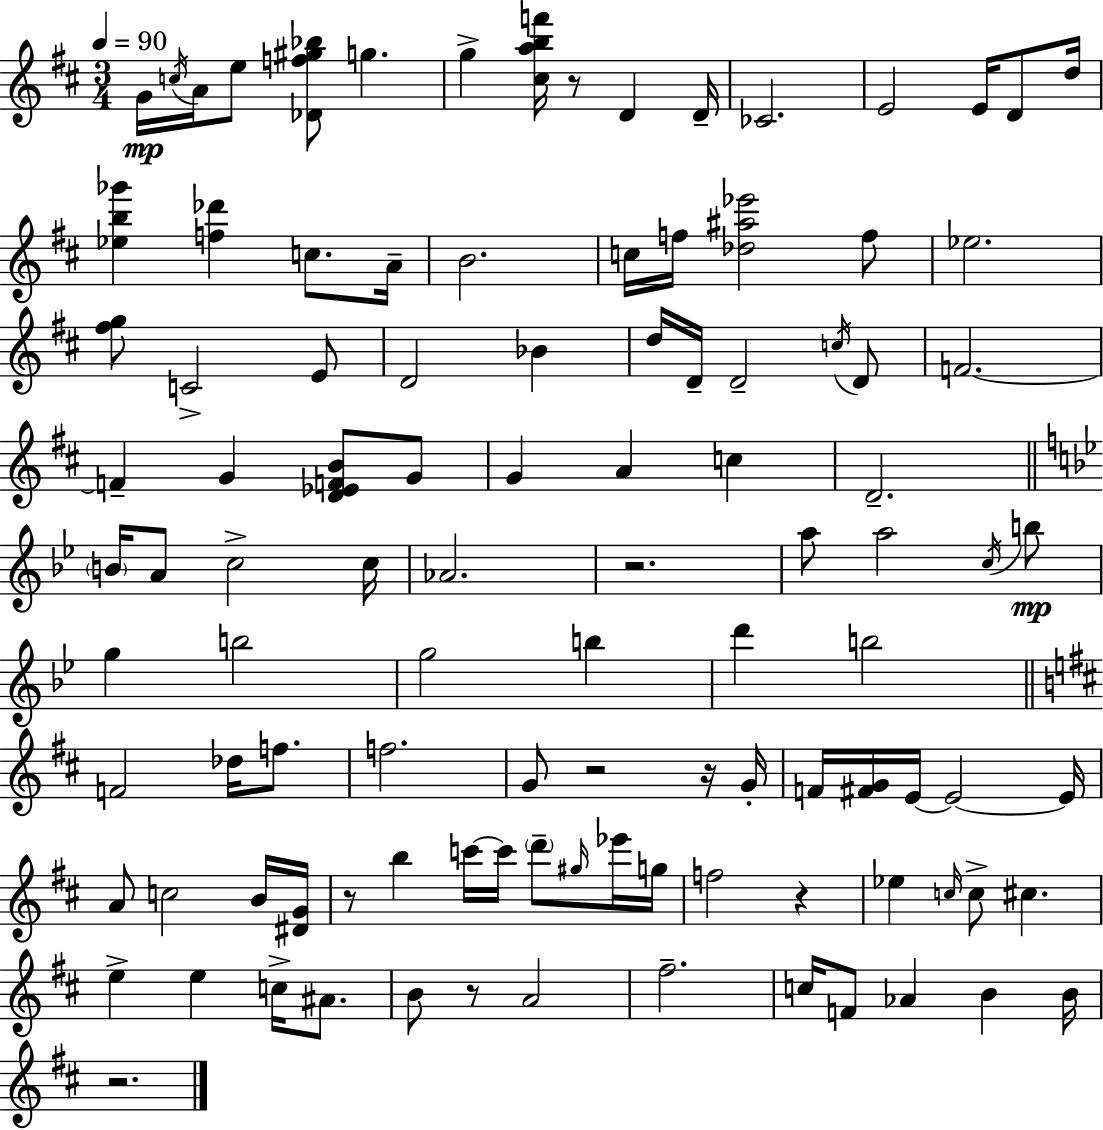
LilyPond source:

{
  \clef treble
  \numericTimeSignature
  \time 3/4
  \key d \major
  \tempo 4 = 90
  g'16\mp \acciaccatura { c''16 } a'16 e''8 <des' f'' gis'' bes''>8 g''4. | g''4-> <cis'' a'' b'' f'''>16 r8 d'4 d'16-- | ces'2. | e'2 e'16 d'8 d''16 | \break <ees'' b'' ges'''>4 <f'' des'''>4 c''8. a'16-- | b'2. | c''16 f''16 <des'' ais'' ees'''>2 f''8 | ees''2. | \break <fis'' g''>8 c'2-> e'8 | d'2 bes'4 | d''16 d'16-- d'2-- \acciaccatura { c''16 } d'8 | f'2.~ | \break f'4-- g'4 <d' ees' f' b'>8 g'8 | g'4 a'4 c''4 | d'2.-- | \bar "||" \break \key bes \major \parenthesize b'16 a'8 c''2-> c''16 | aes'2. | r2. | a''8 a''2 \acciaccatura { c''16 }\mp b''8 | \break g''4 b''2 | g''2 b''4 | d'''4 b''2 | \bar "||" \break \key d \major f'2 des''16 f''8. | f''2. | g'8 r2 r16 g'16-. | f'16 <fis' g'>16 e'16~ e'2~ e'16 | \break a'8 c''2 b'16 <dis' g'>16 | r8 b''4 c'''16~ c'''16 \parenthesize d'''8-- \grace { gis''16 } ees'''16 g''16 | f''2 r4 | ees''4 \grace { c''16 } c''8-> cis''4. | \break e''4-> e''4 c''16-> ais'8. | b'8 r8 a'2 | fis''2.-- | c''16 f'8 aes'4 b'4 b'16 | \break r2. | \bar "|."
}